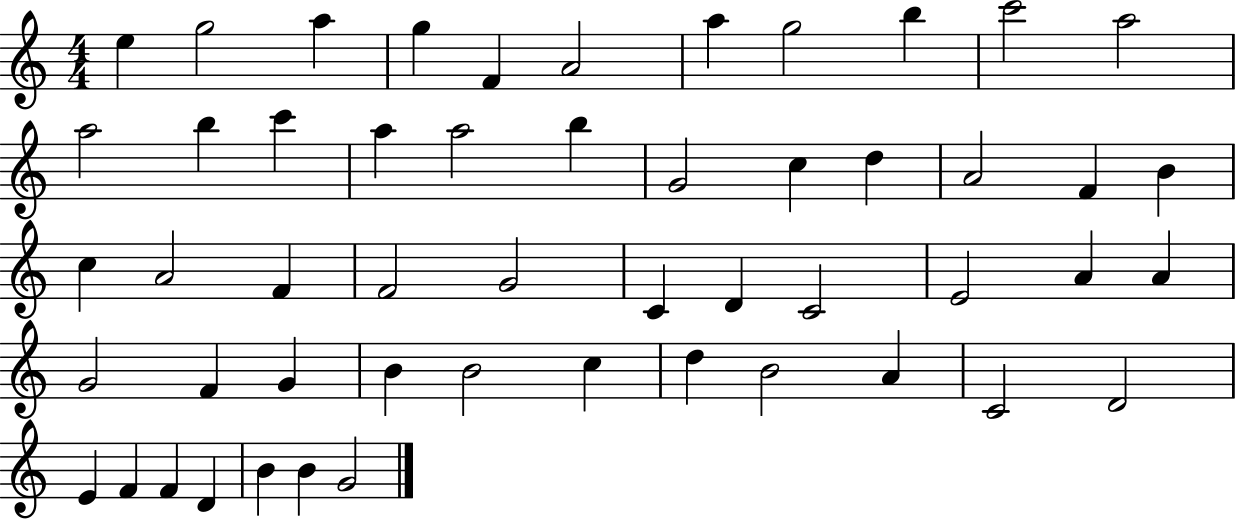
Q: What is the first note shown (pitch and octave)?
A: E5